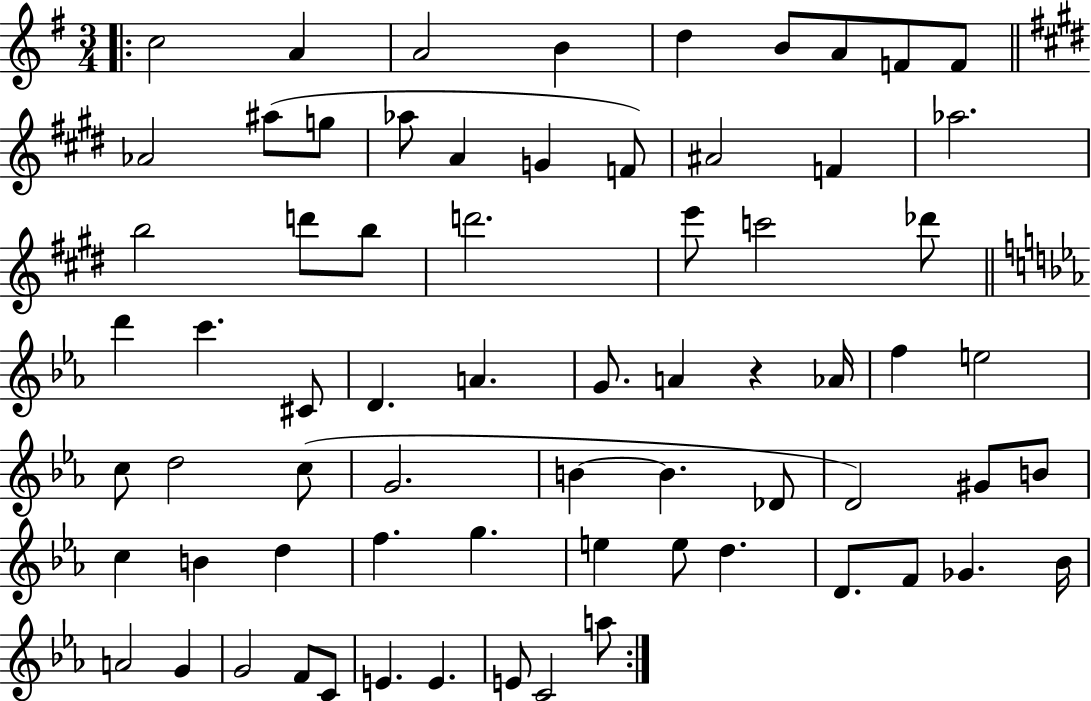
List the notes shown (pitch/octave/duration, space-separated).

C5/h A4/q A4/h B4/q D5/q B4/e A4/e F4/e F4/e Ab4/h A#5/e G5/e Ab5/e A4/q G4/q F4/e A#4/h F4/q Ab5/h. B5/h D6/e B5/e D6/h. E6/e C6/h Db6/e D6/q C6/q. C#4/e D4/q. A4/q. G4/e. A4/q R/q Ab4/s F5/q E5/h C5/e D5/h C5/e G4/h. B4/q B4/q. Db4/e D4/h G#4/e B4/e C5/q B4/q D5/q F5/q. G5/q. E5/q E5/e D5/q. D4/e. F4/e Gb4/q. Bb4/s A4/h G4/q G4/h F4/e C4/e E4/q. E4/q. E4/e C4/h A5/e